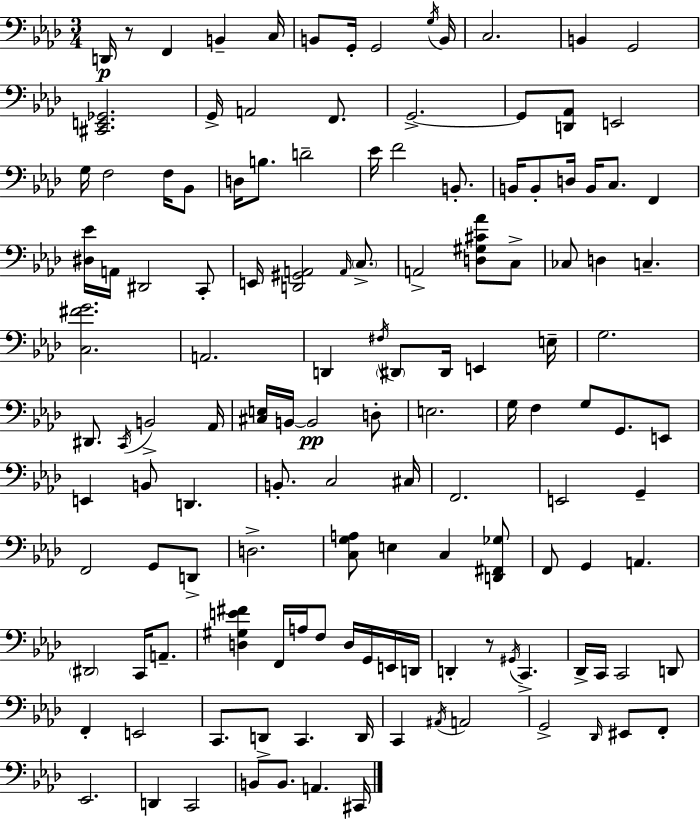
X:1
T:
M:3/4
L:1/8
K:Ab clef=bass
!p!=D,,/2 z F,,2 !tenuto!=B,,2 C,/2 | =B,, .G,,/2 G,,4 {/G,/2} =B,,/2 | C,6 | =B,,2 G,,4 |
[^C,,=E,,_G,,]6 | !accent!G,,/2 =A,,4 F,,3/2 | !accent!G,,6- | G,, [=D,,A,,] =E,,4 |
G,/2 F,4 F,/2 B,, | =D,/2 =B,3/2 !tenuto!=D4 | E/2 F4 .=B,,3/2 | =B,,/2 .=B,, =D,/2 =B,,/2 C,3/2 F,,2 |
[^D,E]/2 =A,,/2 ^D,,4 .C,, | =E,,/2 [=D,,^G,,=A,,]4 {=A,,/2} !accent!C,3/2 | !accent!=A,,4 [=D,^G,^C_A] !accent!=C, | _C, =D,2 !tenuto!=C,3 |
[C,^FG]6 | =A,,6 | =D,,2 {/^F,/2} ^D,, ^D,,/2 =E,,2 !tenuto!=E,/2 | G,6 |
^D,,3/2 {/C,,/2} !accent!=B,,4 A,,/2 | [^C,=E,]/2 =B,,/2- !pp!=B,,4 .=D, | =E,6 | G,/2 F,2 G, G,,3/2 =E,, |
=E,,2 =B,, =D,,3 | .=B,,3/2 C,4 ^C,/2 | F,,6 | =E,,4 !tenuto!G,,2 |
F,,4 G,, !accent!=D,, | !accent!=D,6 | [C,G,=A,] =E,2 C,2 [=D,,^F,,_G,] | F,, G,,2 =A,,3 |
^D,,4 C,,/2 !tenuto!=A,,3/2 | [=D,^G,=E^F]2 =F,,/2 =A,/2 =F, =D,/2 =G,,/2 =E,,/2 =D,,/2 | .=D,,2 z {/^G,,/2} !accent!C,,3 | !accent!D,,/2 C,,/2 C,,4 =D,, |
.F,,2 =E,,4 | C,,3/2 !accent!=D,, C,,3 =D,,/2 | C,,2 {/^A,,/2} =A,,4 | !accent!G,,4 {D,,/2} ^E,, .F,, |
E,,6 | =D,,2 C,,4 | =B,, =B,,3/2 =A,,3 ^C,,/2 |]